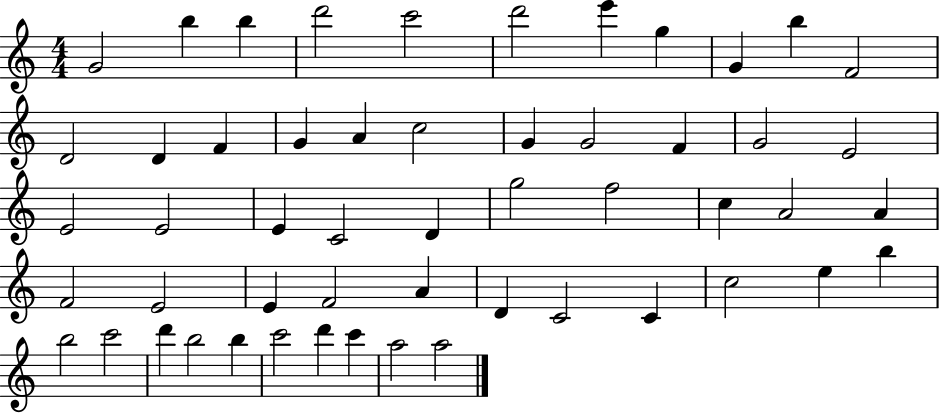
{
  \clef treble
  \numericTimeSignature
  \time 4/4
  \key c \major
  g'2 b''4 b''4 | d'''2 c'''2 | d'''2 e'''4 g''4 | g'4 b''4 f'2 | \break d'2 d'4 f'4 | g'4 a'4 c''2 | g'4 g'2 f'4 | g'2 e'2 | \break e'2 e'2 | e'4 c'2 d'4 | g''2 f''2 | c''4 a'2 a'4 | \break f'2 e'2 | e'4 f'2 a'4 | d'4 c'2 c'4 | c''2 e''4 b''4 | \break b''2 c'''2 | d'''4 b''2 b''4 | c'''2 d'''4 c'''4 | a''2 a''2 | \break \bar "|."
}